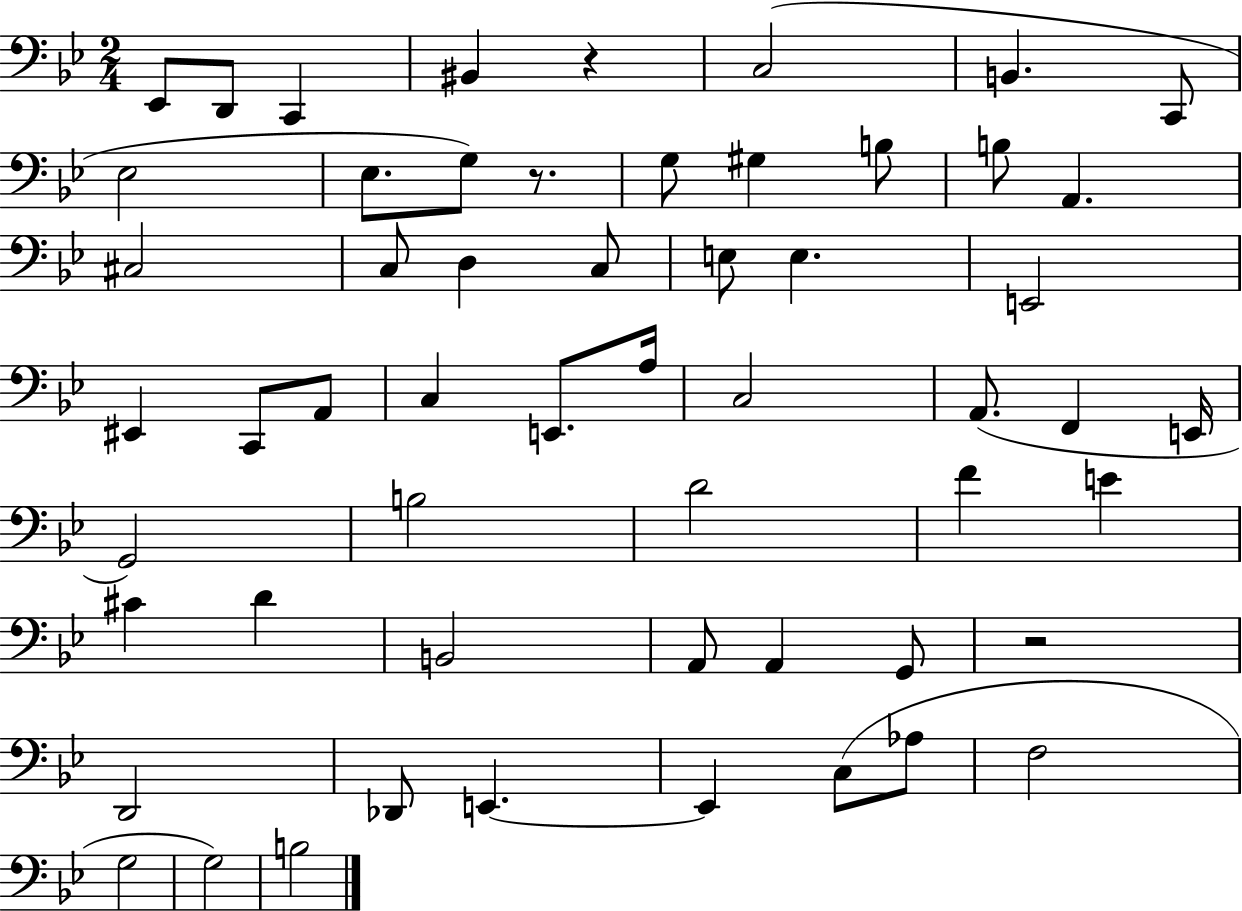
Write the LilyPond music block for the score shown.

{
  \clef bass
  \numericTimeSignature
  \time 2/4
  \key bes \major
  ees,8 d,8 c,4 | bis,4 r4 | c2( | b,4. c,8 | \break ees2 | ees8. g8) r8. | g8 gis4 b8 | b8 a,4. | \break cis2 | c8 d4 c8 | e8 e4. | e,2 | \break eis,4 c,8 a,8 | c4 e,8. a16 | c2 | a,8.( f,4 e,16 | \break g,2) | b2 | d'2 | f'4 e'4 | \break cis'4 d'4 | b,2 | a,8 a,4 g,8 | r2 | \break d,2 | des,8 e,4.~ | e,4 c8( aes8 | f2 | \break g2 | g2) | b2 | \bar "|."
}